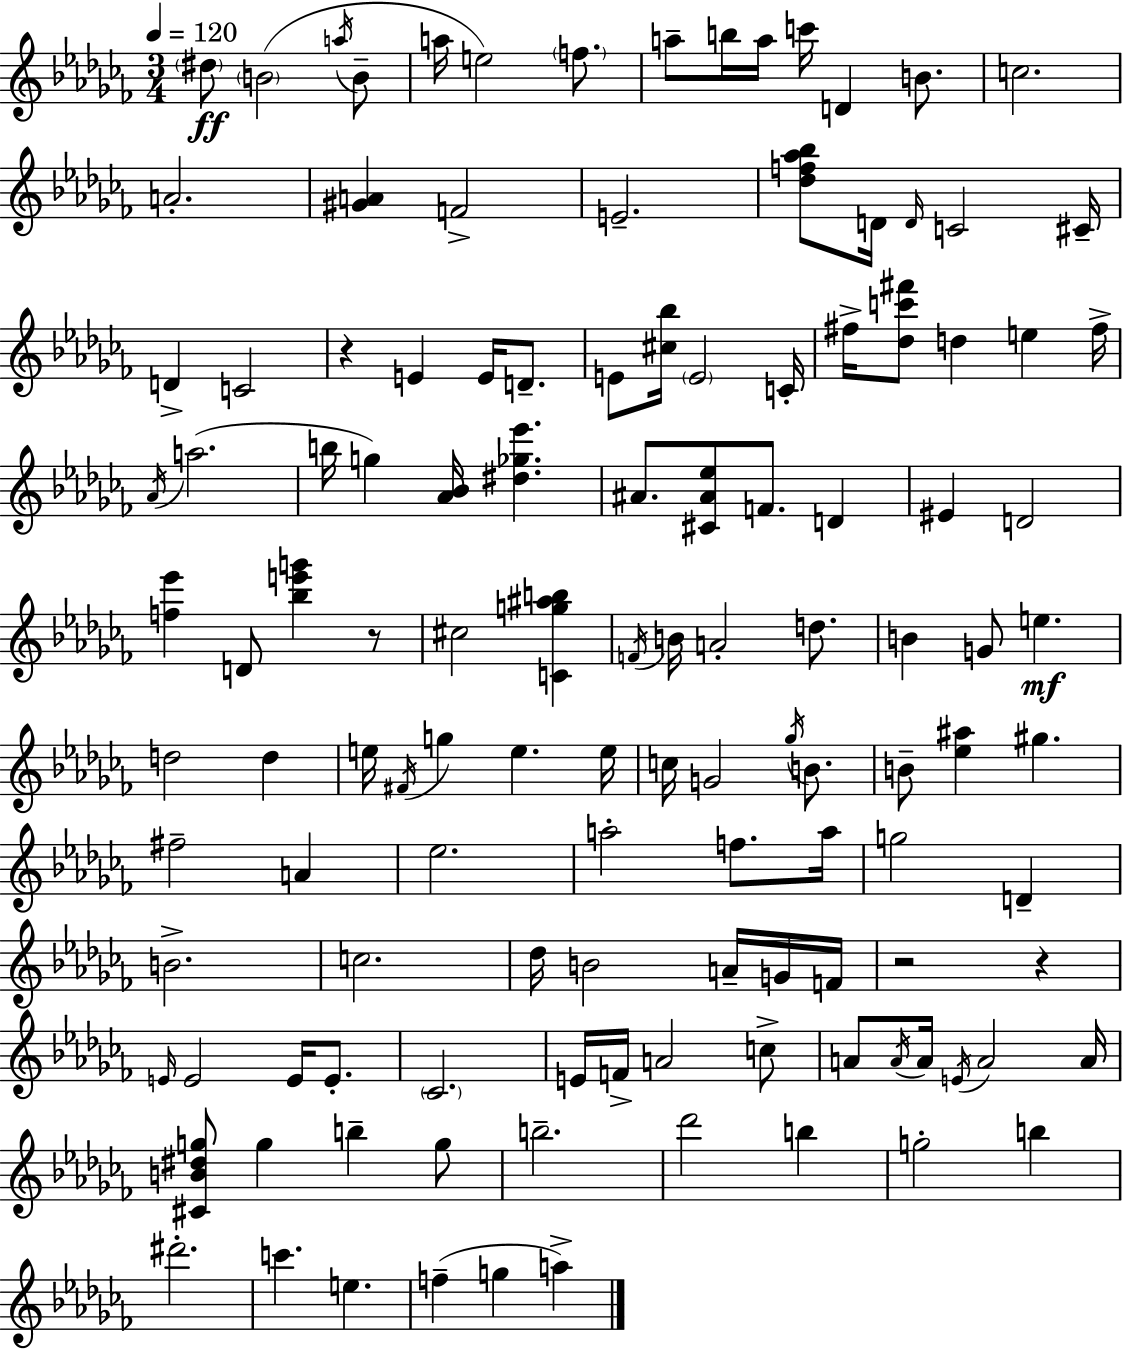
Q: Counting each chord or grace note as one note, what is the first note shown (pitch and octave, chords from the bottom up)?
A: D#5